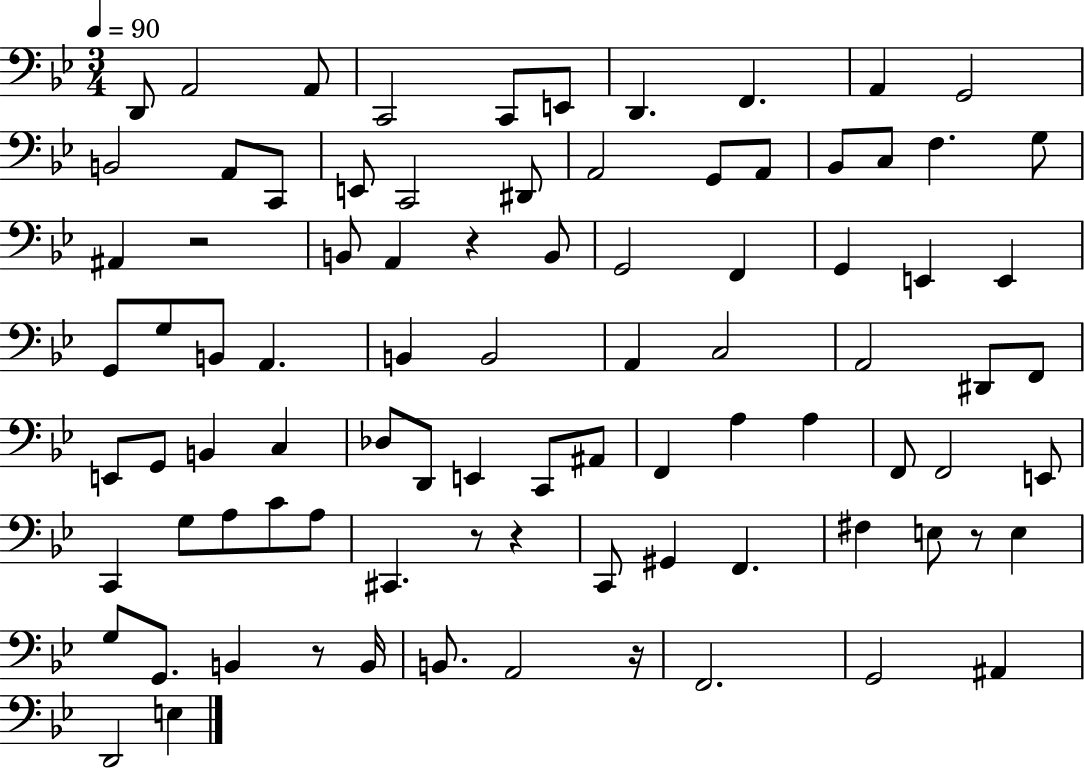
X:1
T:
M:3/4
L:1/8
Q:1/4=90
K:Bb clef=bass
D,, A,,4 A,, | C,,4 C,, =E,, | D,,3 F,,3 | A,,2 G,,4 |
=B,,4 A,, C,, | =E,, C,,4 ^D,, | A,,4 G,, A,, | B,, C, F,3 G, |
^A,,2 z4 | =B,, A,,2 z2 =B,, | G,,4 F,,2 | G,,2 =E,,2 =E,,2 |
G,, G, =B,, A,,3 | =B,,2 =B,,4 | A,,2 C,4 | A,,4 ^D,, F,, |
=E,, G,, =B,,2 C,2 | _D, =D,, =E,,2 C,, ^A,, | F,,2 A,2 A,2 | F,, F,,4 =E,, |
C,,2 G, A, C A, | ^C,,3 z z2 | C,, ^G,,2 F,,3 | ^F,2 =E, z =E,2 |
G, G,,3/2 =B,,2 z =B,,/2 | =B,,3/2 A,,4 z/2 | F,,6 | G,,4 ^A,,2 |
D,,4 =E,2 |]